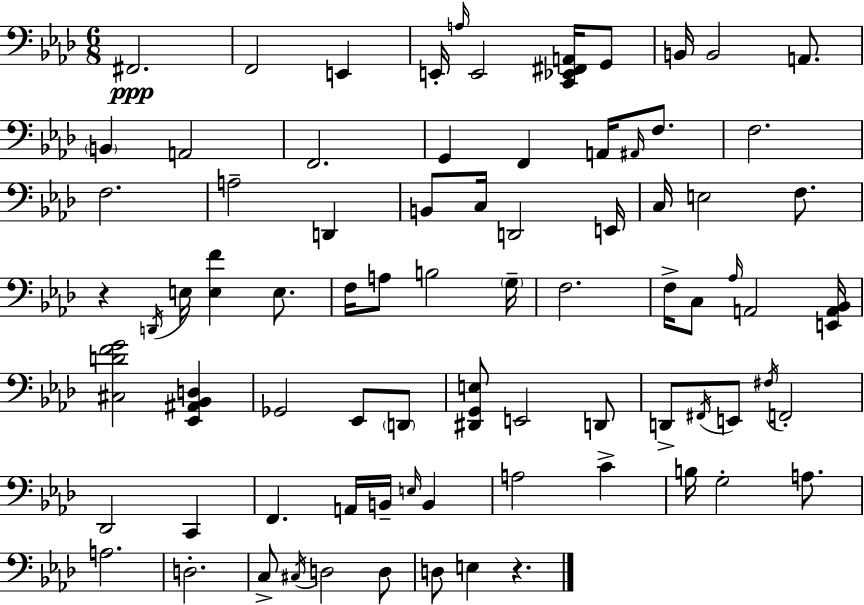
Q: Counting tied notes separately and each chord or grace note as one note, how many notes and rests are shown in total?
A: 79